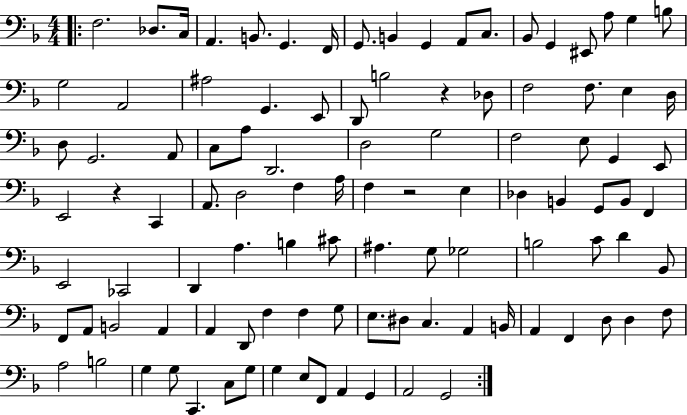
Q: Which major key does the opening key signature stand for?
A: F major